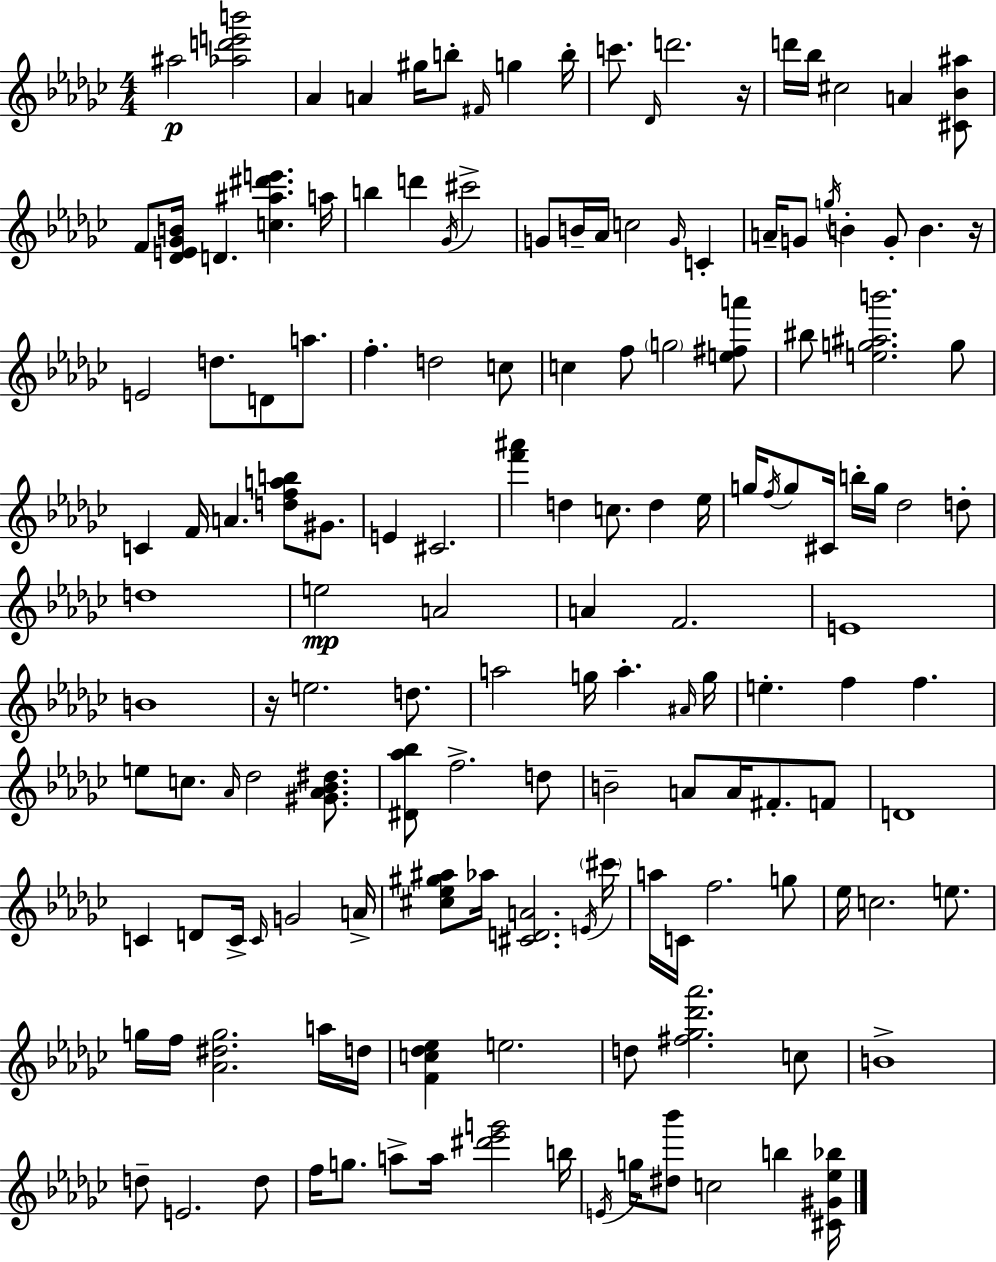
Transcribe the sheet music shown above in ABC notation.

X:1
T:
M:4/4
L:1/8
K:Ebm
!p!^a4 [_a=d'=e'=b']4 | A2 =A2 ^g/2 .=b {^F/2} =g2 .=b/2 | =c'3/2 {D/2} =d'6 z/2 | =d'/2 b/2 ^c4 =A2 [^CB^a] |
F [D=EG=B]/2 =D3 [=c^a^d'=e']3 =a/2 | =b2 =d'2 {/G/2} !accent!^c'4 | =G !tenuto!=B/2 A/2 =c4 {=G/2} .=C2 | !tenuto!=A/2 =G {/=g/2} .=B2 .=G =B3 z/2 |
=E4 =d3/2 =D =a3/2 | .f3 =d4 =c | =c2 f =g4 [=e^f=a'] | ^b [=e=g^a=b']6 =g |
=C2 F/2 =A3 [=df=a=b] ^G3/2 | =E2 ^C6 | [f'^a']2 =d2 =c3/2 =d2 e/2 | =g/2 {/f/2} =g ^C/2 .=b/2 =g/2 d4 .=d |
=d8 | !mp!=e4 =A4 | =A2 F6 | =E8 |
=B8 | z/2 =e6 =d3/2 | =a4 =g/2 .=a3 {^A/2} =g/2 | .=e3 f2 f3 |
=e =c3/2 {A/2} d4 [^GAB^d]3/2 | [^Dab] !accent!f6 =d | !tenuto!=B4 =A =A/2 .^F3/2 =F | =D8 |
=C2 =D !accent!=C/2 {=C/2} =G4 !accent!=A/2 | [^ce^g^a] _a/2 [^C=D=A]6 {/=E/2} ^c'/2 | =a/2 =C/2 f6 =g | e/2 =c6 =e3/2 |
=g/2 f/2 [A^d=g]6 =a/2 =d/2 | [F=cde]2 =e6 | =d [^fg_d'a']6 =c | !accent!=B8 |
!tenuto!=d =E6 =d | f/2 =g3/2 !accent!=a =a/2 [^d'e'=g']4 =b/2 | {/=E/2} =g/2 [^db'] =c4 =b2 [^C^G_e_b]/2 |]